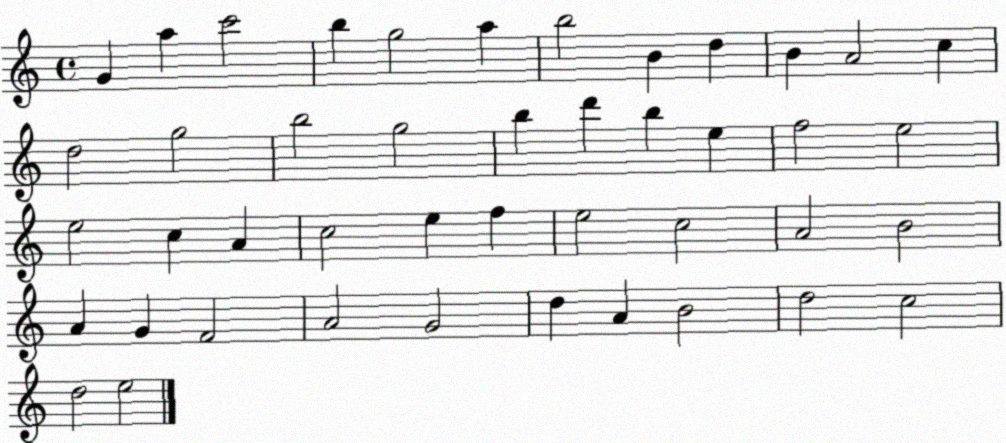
X:1
T:
M:C
L:1/8
K:C
G2 a2 c'4 | b2 g4 a2 | b4 B2 d2 | B2 A4 c2 |
d4 g4 | b4 g4 | b2 d'2 b2 e2 | f4 e4 |
e4 c2 A2 | c4 e2 f2 | e4 c4 | A4 B4 |
A2 G2 F4 | A4 G4 | d2 A2 B4 | d4 c4 |
d4 e4 |]